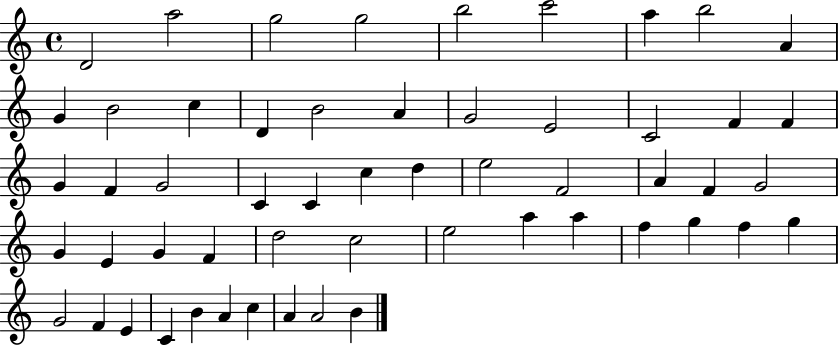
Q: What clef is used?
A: treble